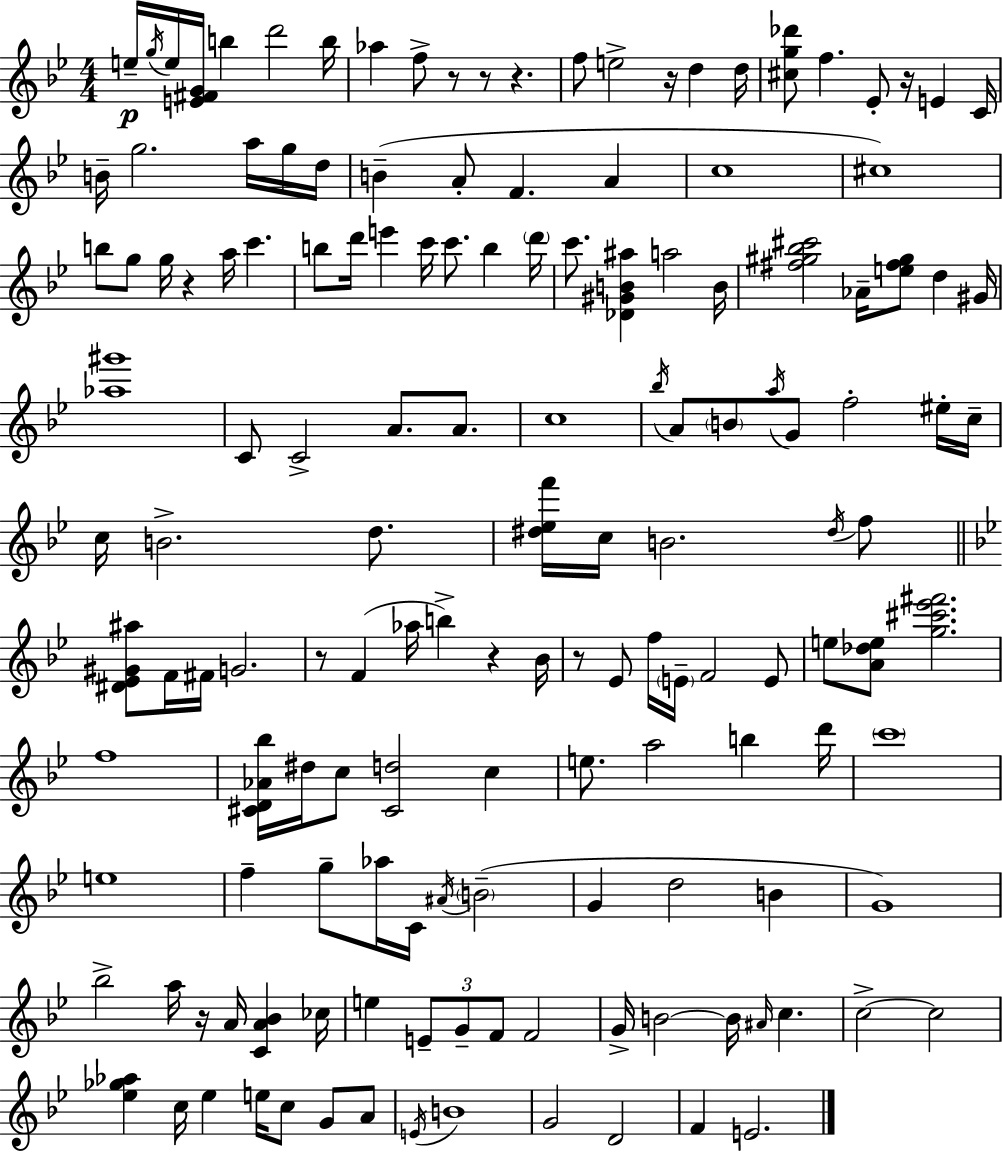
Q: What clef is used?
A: treble